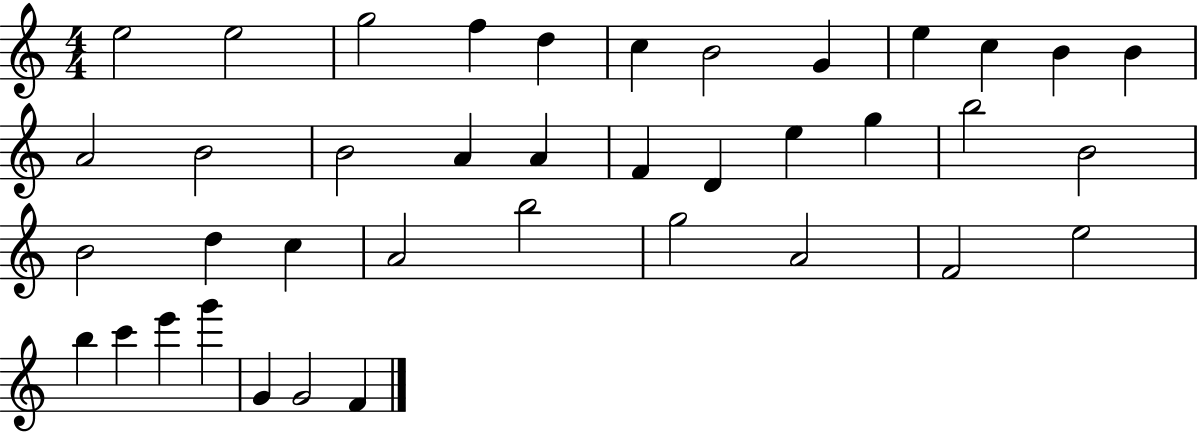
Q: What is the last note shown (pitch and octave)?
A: F4